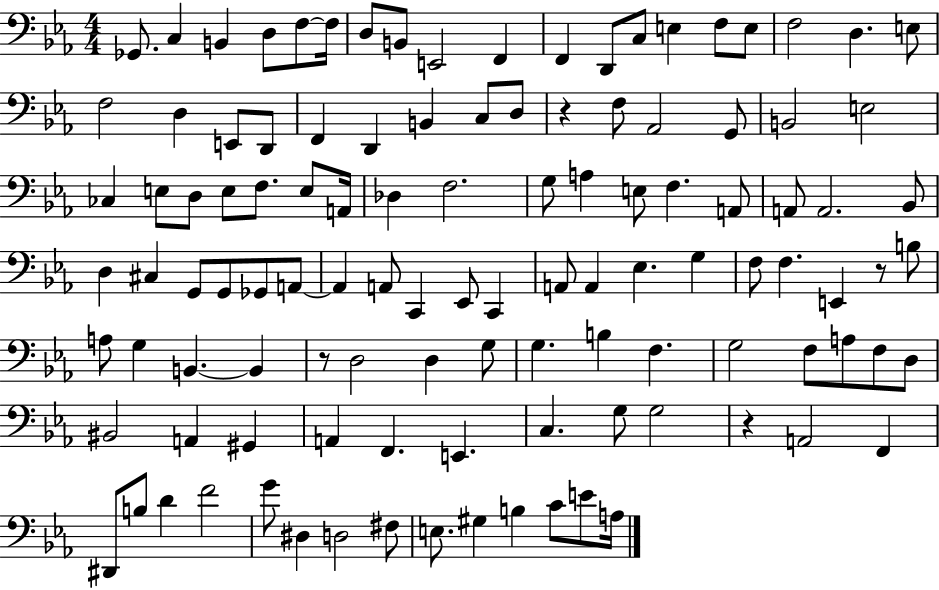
{
  \clef bass
  \numericTimeSignature
  \time 4/4
  \key ees \major
  ges,8. c4 b,4 d8 f8~ f16 | d8 b,8 e,2 f,4 | f,4 d,8 c8 e4 f8 e8 | f2 d4. e8 | \break f2 d4 e,8 d,8 | f,4 d,4 b,4 c8 d8 | r4 f8 aes,2 g,8 | b,2 e2 | \break ces4 e8 d8 e8 f8. e8 a,16 | des4 f2. | g8 a4 e8 f4. a,8 | a,8 a,2. bes,8 | \break d4 cis4 g,8 g,8 ges,8 a,8~ | a,4 a,8 c,4 ees,8 c,4 | a,8 a,4 ees4. g4 | f8 f4. e,4 r8 b8 | \break a8 g4 b,4.~ b,4 | r8 d2 d4 g8 | g4. b4 f4. | g2 f8 a8 f8 d8 | \break bis,2 a,4 gis,4 | a,4 f,4. e,4. | c4. g8 g2 | r4 a,2 f,4 | \break dis,8 b8 d'4 f'2 | g'8 dis4 d2 fis8 | e8. gis4 b4 c'8 e'8 a16 | \bar "|."
}